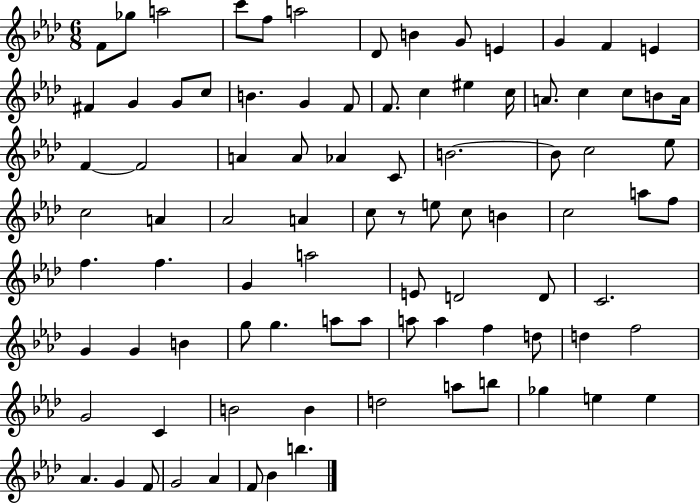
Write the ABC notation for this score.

X:1
T:
M:6/8
L:1/8
K:Ab
F _g =a4 | c' f =a4 | D =B2 G =E2 | G2 F2 =E2 |
^F2 G2 G c | =B3 G2 F | F3/2 c2 ^e2 c/2 | =A3/2 c2 c =B =A/2 |
F2- F4 | =A2 =A _A2 C | =B6- | =B c4 e |
c4 =A2 | A4 =A2 | c z =e c =B2 | c4 =a f |
f3 f3 | G2 =a4 | =E =D4 =D | C6 |
G2 G2 =B2 | g g3 =a =a | =a =a2 f2 =d | =d2 f4 |
G4 C2 | =B4 =B2 | =d4 =a =b | _g2 =e2 =e2 |
A3 G2 F | G4 A2 | F B2 =b3 |]